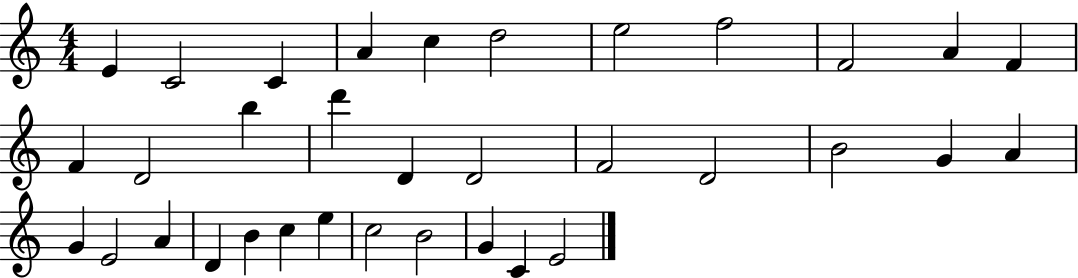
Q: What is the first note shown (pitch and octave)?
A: E4